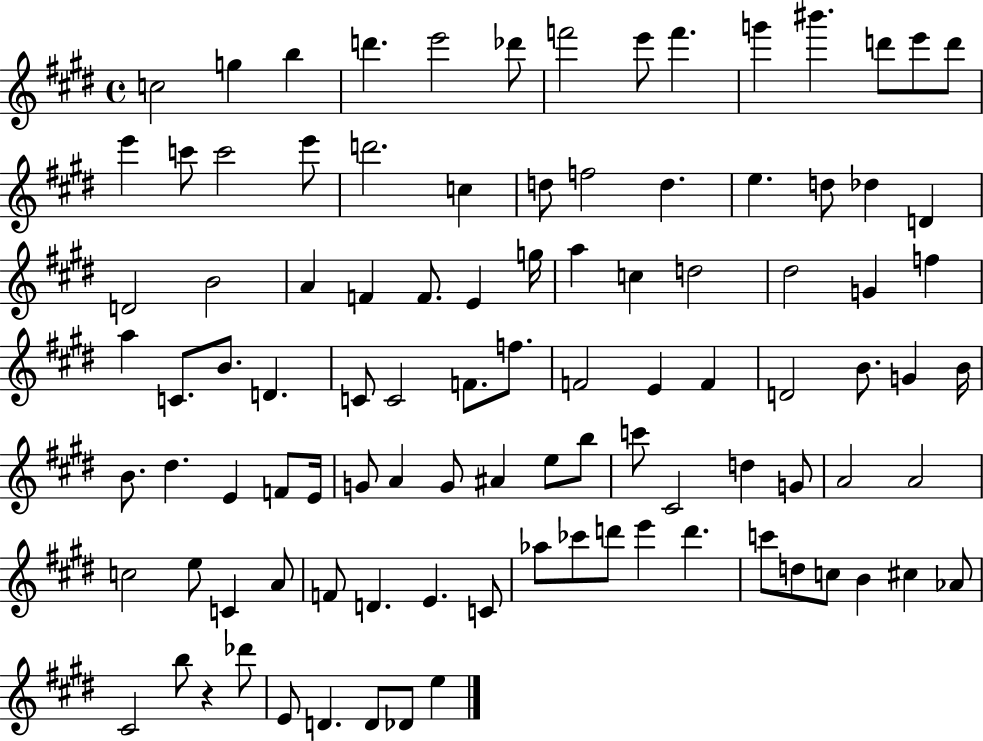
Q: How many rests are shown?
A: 1